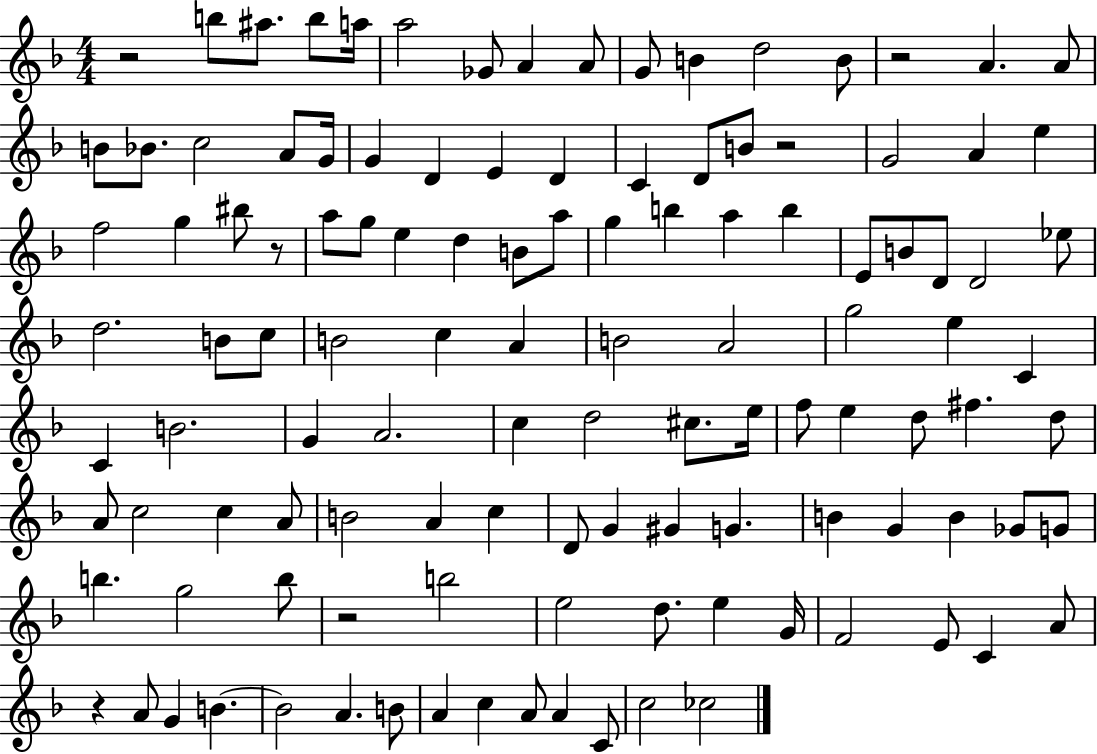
X:1
T:
M:4/4
L:1/8
K:F
z4 =b ^a3/2 =b =a/2 | a4 _G A2 A | G =B2 d4 =B | z4 A3 A |
=B _B3/2 c4 A G/2 | G2 D2 E2 D2 | C2 D =B z4 | G4 A2 e2 |
f4 g2 ^b z | a g e2 d2 =B a | g2 =b2 a2 =b2 | E =B D D4 _e |
d6 =B c | =B4 c2 A2 | =B4 A4 | g4 e2 C2 |
C2 =B6 | G2 A6 | c2 d4 ^c3/2 e/2 | f e2 d ^f3 d |
A c4 c2 A | =B4 A2 c2 | D G2 ^G2 =G3 | =B2 G2 =B2 _G =G |
=b3 g4 =b | z4 =b4 | e4 d3/2 e2 G/2 | F4 E C2 A |
z2 A G2 =B3- | =B4 A3 =B | A2 c2 A A2 C | c4 _c4 |]